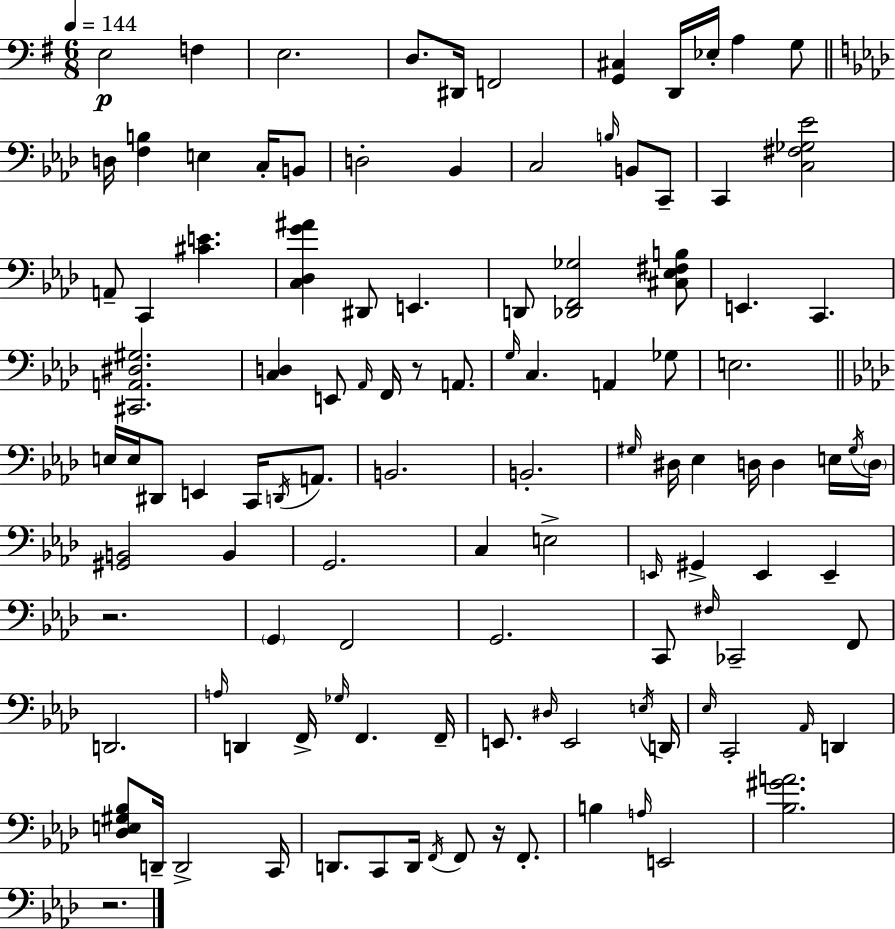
E3/h F3/q E3/h. D3/e. D#2/s F2/h [G2,C#3]/q D2/s Eb3/s A3/q G3/e D3/s [F3,B3]/q E3/q C3/s B2/e D3/h Bb2/q C3/h {B3/s} B2/e C2/e C2/q [C3,F#3,Gb3,Eb4]/h A2/e C2/q [C#4,E4]/q. [C3,Db3,G4,A#4]/q D#2/e E2/q. D2/e [Db2,F2,Gb3]/h [C#3,Eb3,F#3,B3]/e E2/q. C2/q. [C#2,A2,D#3,G#3]/h. [C3,D3]/q E2/e {Ab2/s} F2/s R/e A2/e. {G3/s} C3/q. A2/q Gb3/e E3/h. E3/s E3/s D#2/e E2/q C2/s {D2/s} A2/e. B2/h. B2/h. {G#3/s} D#3/s Eb3/q D3/s D3/q E3/s {G#3/s} D3/s [G#2,B2]/h B2/q G2/h. C3/q E3/h {E2/s} G#2/q E2/q E2/q R/h. G2/q F2/h G2/h. C2/e {F#3/s} Cb2/h F2/e D2/h. {A3/s} D2/q F2/s {Gb3/s} F2/q. F2/s E2/e. {D#3/s} E2/h {E3/s} D2/s {Eb3/s} C2/h {Ab2/s} D2/q [Db3,E3,G#3,Bb3]/e D2/s D2/h C2/s D2/e. C2/e D2/s {F2/s} F2/e R/s F2/e. B3/q {A3/s} E2/h [Bb3,G#4,A4]/h. R/h.